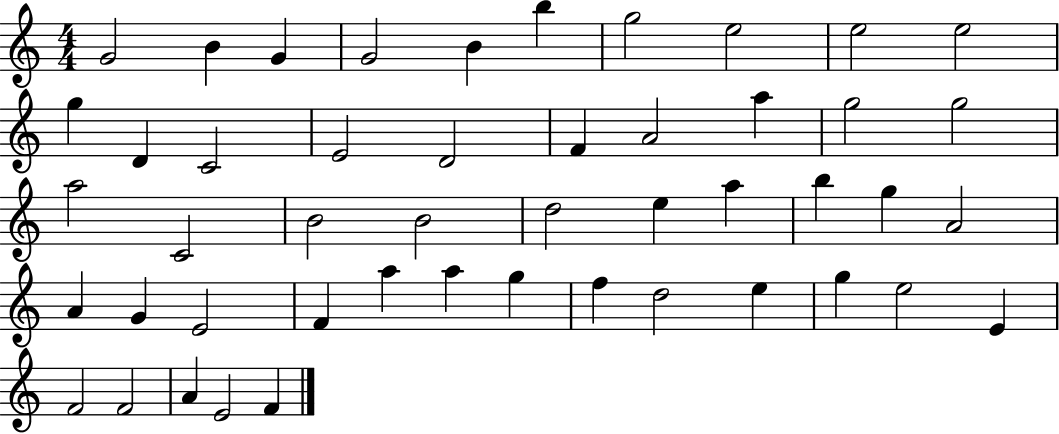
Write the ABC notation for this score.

X:1
T:
M:4/4
L:1/8
K:C
G4 B2 G2 | G4 B2 b2 | g4 e4 | e4 e4 |
g2 D2 C4 | E4 D4 | F2 A4 a2 | g4 g4 |
a4 C4 | B4 B4 | d4 e2 a2 | b2 g2 A4 |
A2 G2 E4 | F2 a2 a2 g2 | f2 d4 e2 | g2 e4 E2 |
F4 F4 | A2 E4 F2 |]